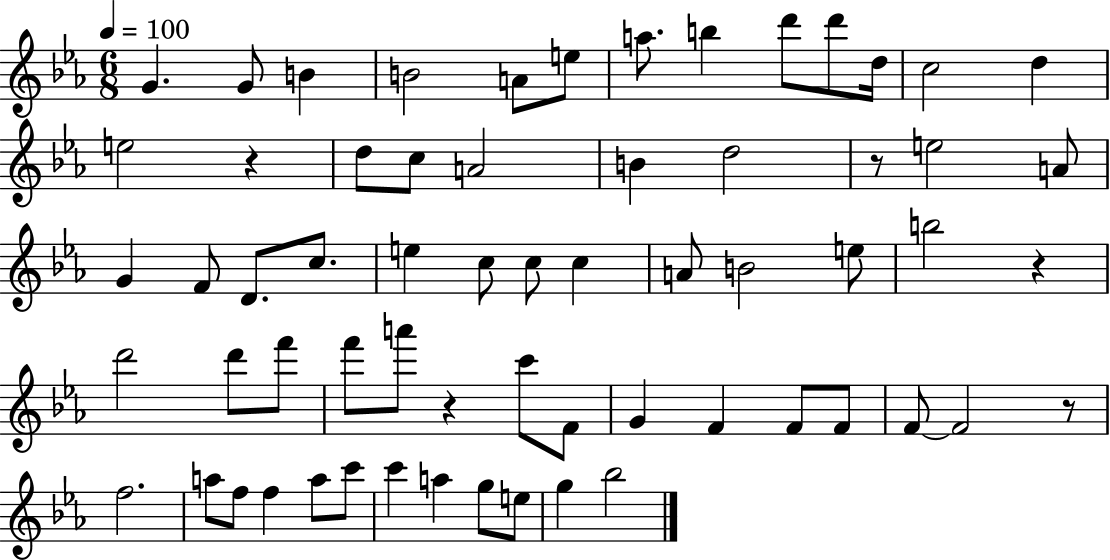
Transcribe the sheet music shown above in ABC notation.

X:1
T:
M:6/8
L:1/8
Q:1/4=100
K:Eb
G3 G =B2 | =B4 =A =e | =a3/2 =b2 d' d' d/2 | c4 d2 |
=e4 z2 | d c =A4 | =B2 d4 | z =e4 =A |
G2 F D3/2 c3/2 | =e2 c c c2 | =A =B4 =e | =b4 z2 |
d'4 d' f' | f' =a' z2 c' F | G2 F2 F F | F- F4 z |
f6 | =a f f2 =a c' | c'2 =a2 g =e | g2 b4 |]